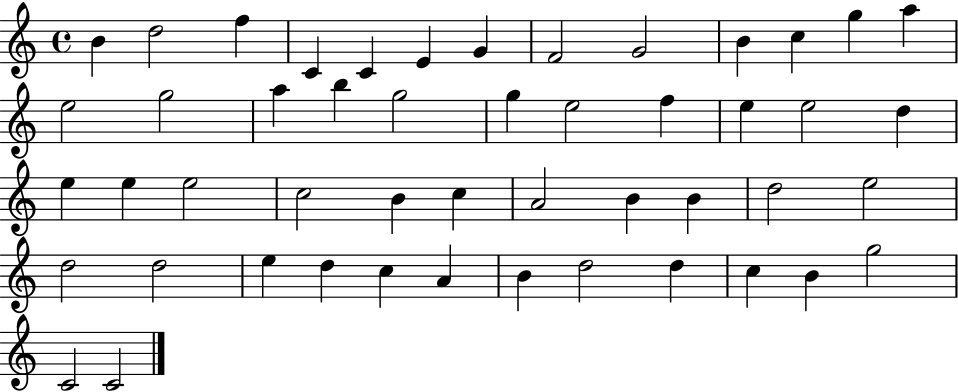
X:1
T:
M:C
L:1/8
K:C
B2 d4 f2 | C2 C2 E2 G2 | F4 G4 | B2 c2 g2 a2 |
e4 g4 | a2 b2 g4 | g2 e4 f2 | e2 e4 d2 |
e2 e2 e4 | c4 B2 c2 | A4 B2 B2 | d4 e4 |
d4 d4 | e2 d2 c2 A2 | B2 d4 d2 | c2 B2 g4 |
C4 C4 |]